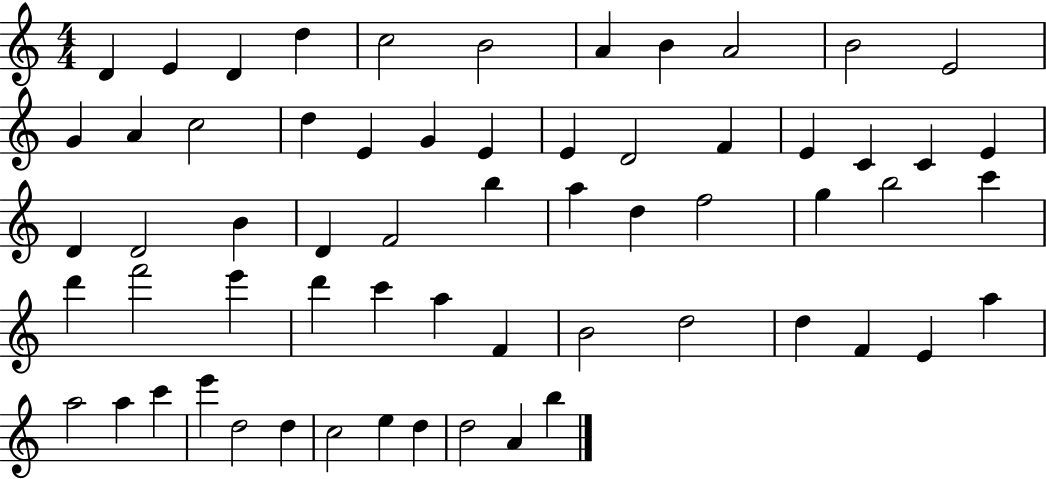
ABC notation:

X:1
T:
M:4/4
L:1/8
K:C
D2 E2 D2 d2 | c4 B4 | A2 B2 A4 | B4 E4 |
G2 A2 c4 | d2 E2 G2 E2 | E2 D4 F2 | E2 C2 C2 E2 |
D2 D4 B2 | D2 F4 b2 | a2 d2 f4 | g2 b4 c'2 |
d'2 f'4 e'2 | d'2 c'2 a2 F2 | B4 d4 | d2 F2 E2 a2 |
a4 a2 c'2 | e'2 d4 d2 | c4 e2 d2 | d4 A2 b2 |]